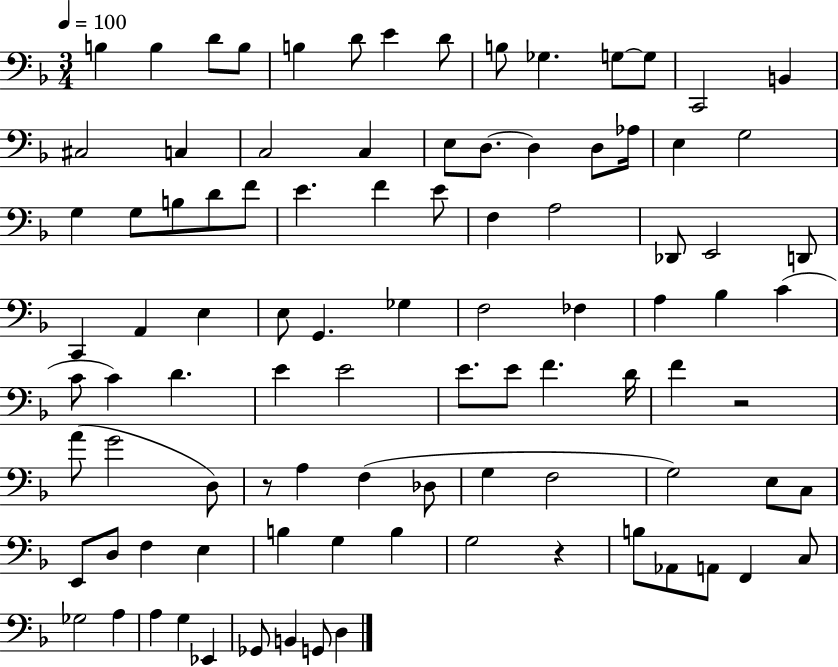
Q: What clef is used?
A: bass